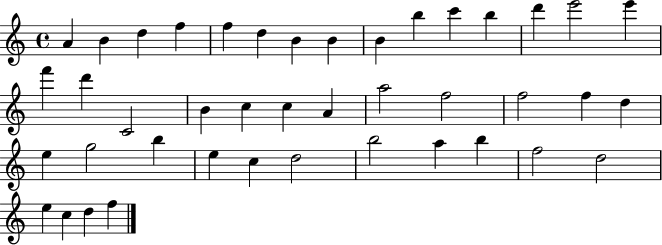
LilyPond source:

{
  \clef treble
  \time 4/4
  \defaultTimeSignature
  \key c \major
  a'4 b'4 d''4 f''4 | f''4 d''4 b'4 b'4 | b'4 b''4 c'''4 b''4 | d'''4 e'''2 e'''4 | \break f'''4 d'''4 c'2 | b'4 c''4 c''4 a'4 | a''2 f''2 | f''2 f''4 d''4 | \break e''4 g''2 b''4 | e''4 c''4 d''2 | b''2 a''4 b''4 | f''2 d''2 | \break e''4 c''4 d''4 f''4 | \bar "|."
}